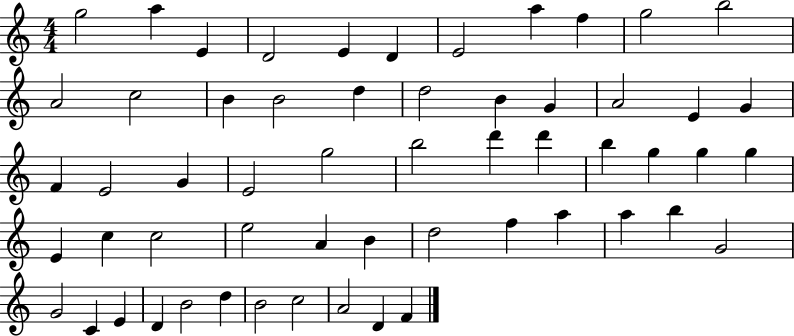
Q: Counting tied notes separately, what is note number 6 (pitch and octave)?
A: D4